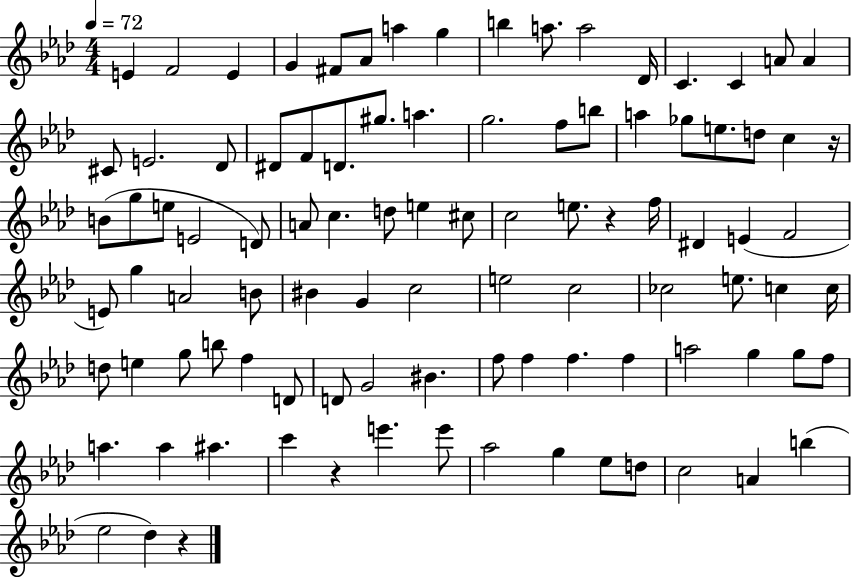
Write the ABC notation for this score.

X:1
T:
M:4/4
L:1/8
Q:1/4=72
K:Ab
=E2 F4 =E2 | G2 ^F A =a2 g2 | =b2 =a3/2 =a4 D/2 | C3 C2 =A =A2 |
^C =E6 D | ^D F =D3/2 ^g3/2 =a3 | g6 f =b | =a2 _g =e3/2 =d c2 z/2 |
(=B g =e =E4 =D) | =A c3 =d =e2 ^c | c4 =e3/2 z2 f/2 | ^D2 (=E2 F4 |
=E) g2 =A4 =B | ^B2 G2 c4 | =e4 c4 | _c4 =e3/2 =c2 =c/2 |
=d =e2 g =b f2 =D | =D G4 ^B3 | f f2 f3 f2 | =a4 g2 g f |
=a3 =a2 ^a3 | c'2 z2 =e'3 =e' | a4 g2 e =d | c4 =A2 (=b2 |
e4 d2) z2 |]